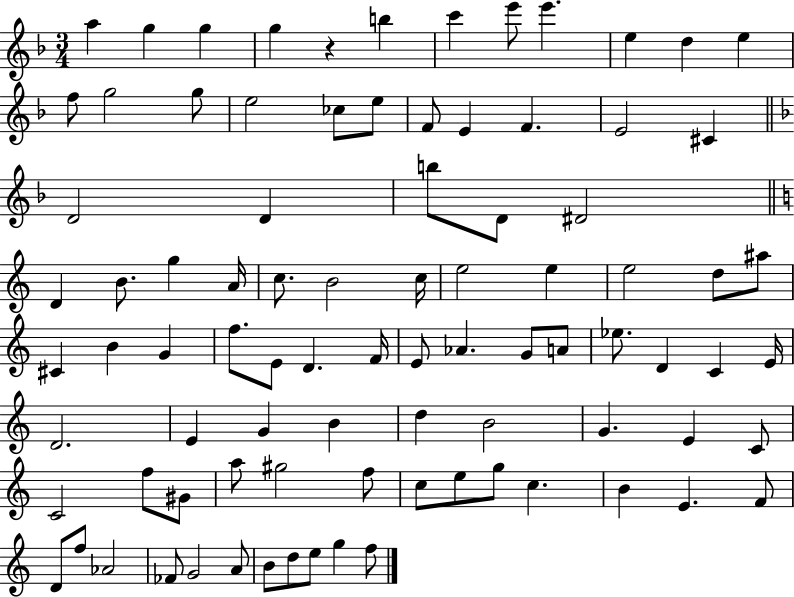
{
  \clef treble
  \numericTimeSignature
  \time 3/4
  \key f \major
  a''4 g''4 g''4 | g''4 r4 b''4 | c'''4 e'''8 e'''4. | e''4 d''4 e''4 | \break f''8 g''2 g''8 | e''2 ces''8 e''8 | f'8 e'4 f'4. | e'2 cis'4 | \break \bar "||" \break \key f \major d'2 d'4 | b''8 d'8 dis'2 | \bar "||" \break \key c \major d'4 b'8. g''4 a'16 | c''8. b'2 c''16 | e''2 e''4 | e''2 d''8 ais''8 | \break cis'4 b'4 g'4 | f''8. e'8 d'4. f'16 | e'8 aes'4. g'8 a'8 | ees''8. d'4 c'4 e'16 | \break d'2. | e'4 g'4 b'4 | d''4 b'2 | g'4. e'4 c'8 | \break c'2 f''8 gis'8 | a''8 gis''2 f''8 | c''8 e''8 g''8 c''4. | b'4 e'4. f'8 | \break d'8 f''8 aes'2 | fes'8 g'2 a'8 | b'8 d''8 e''8 g''4 f''8 | \bar "|."
}